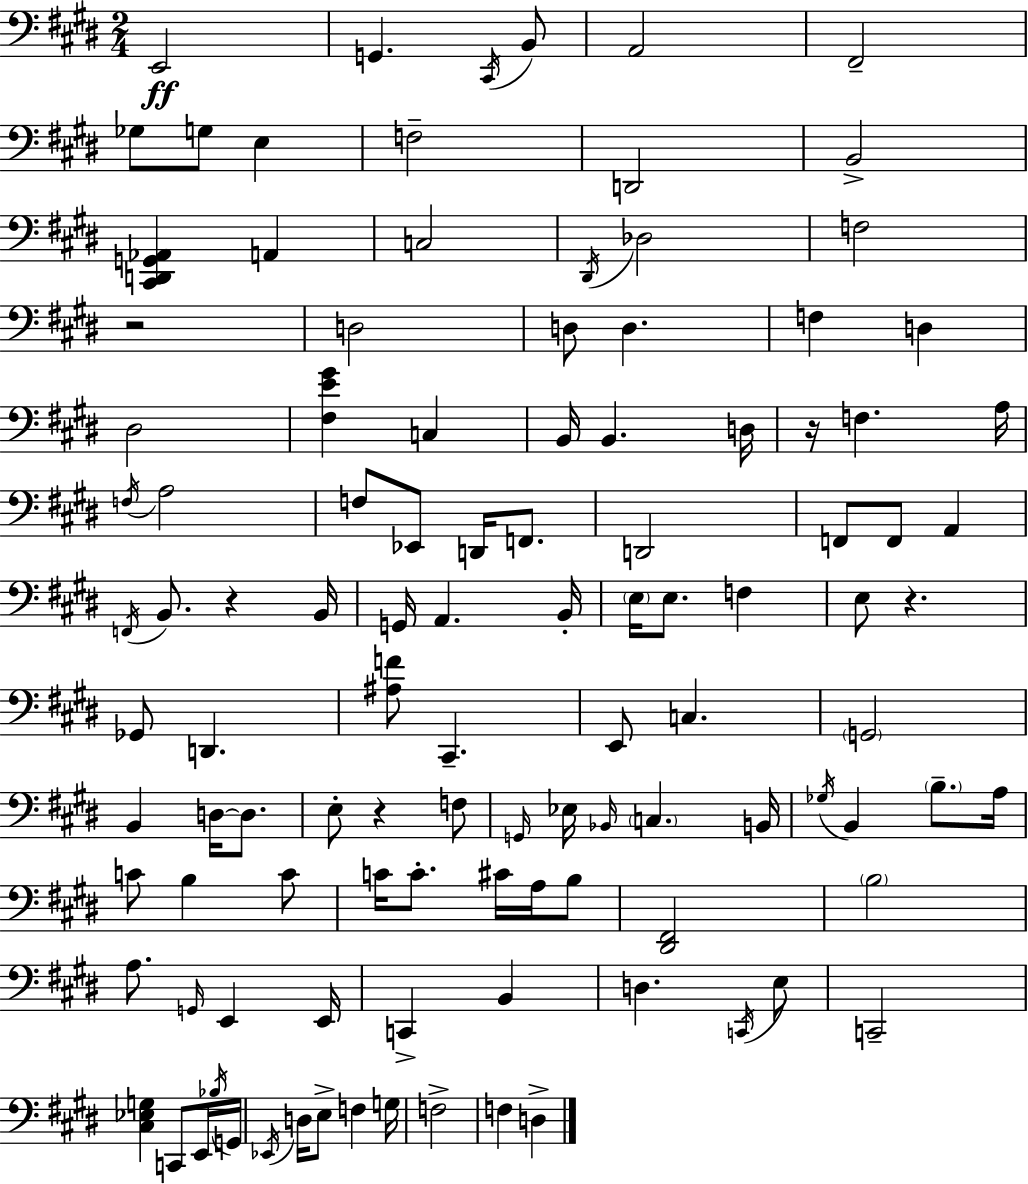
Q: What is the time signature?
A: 2/4